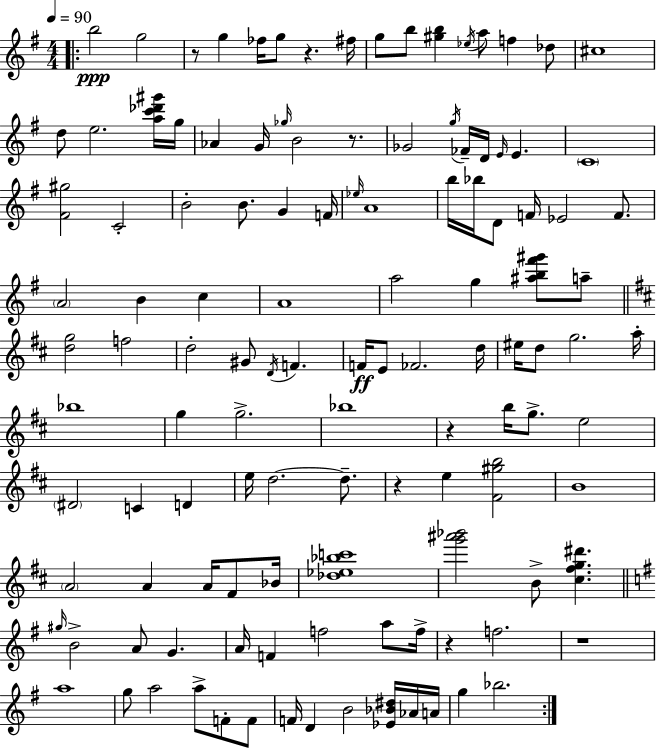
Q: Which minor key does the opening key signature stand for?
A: E minor